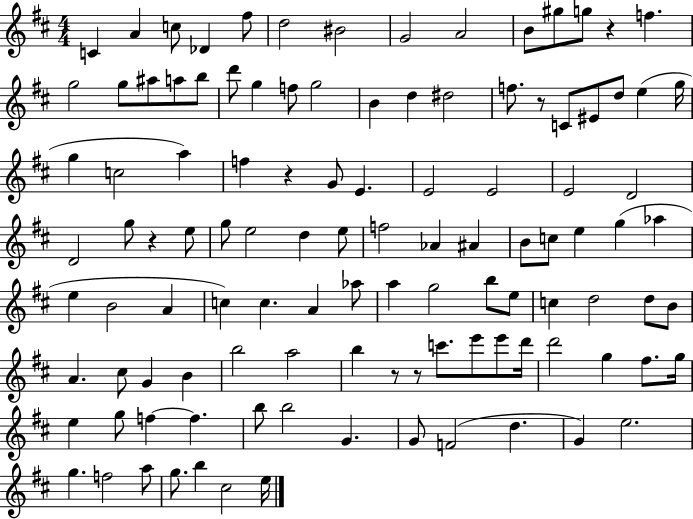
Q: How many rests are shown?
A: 6